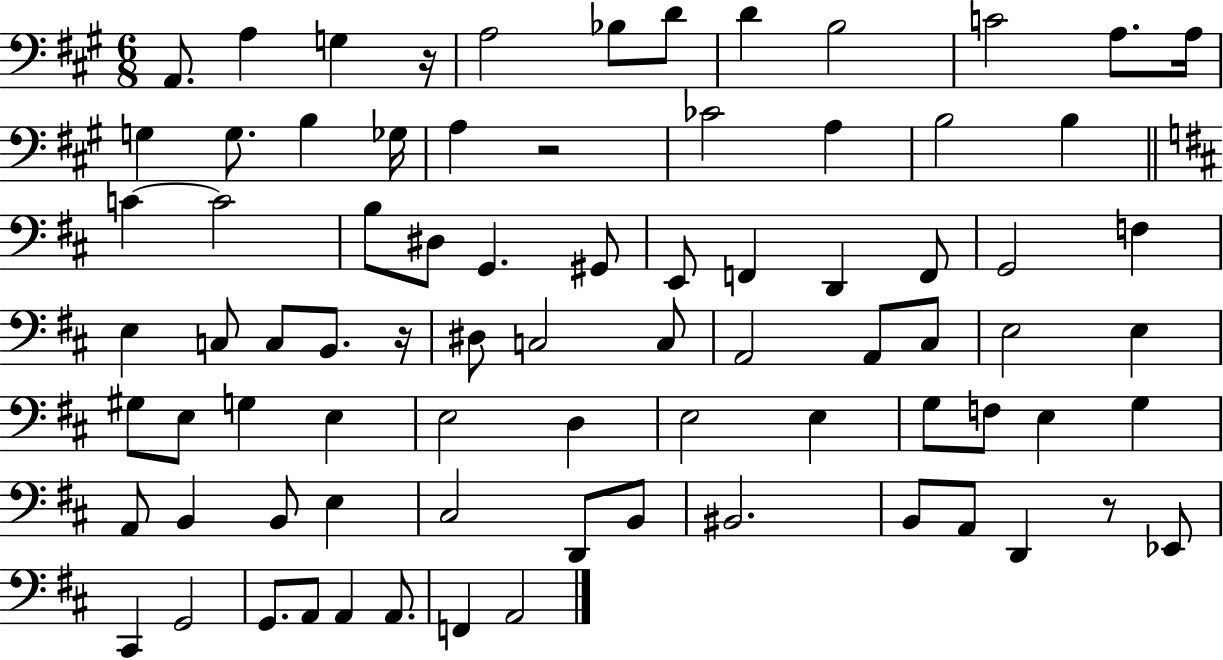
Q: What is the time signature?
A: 6/8